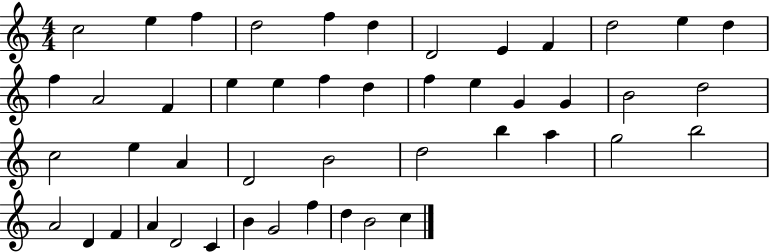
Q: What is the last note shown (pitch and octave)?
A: C5